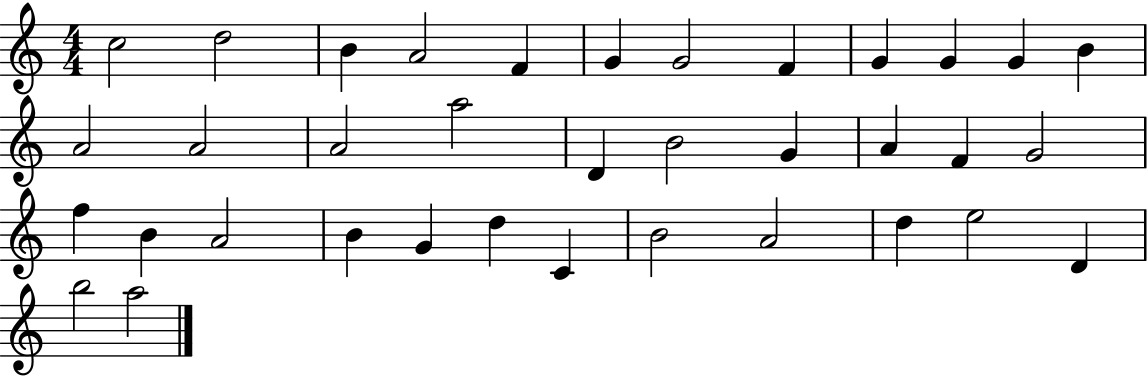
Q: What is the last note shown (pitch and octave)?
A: A5